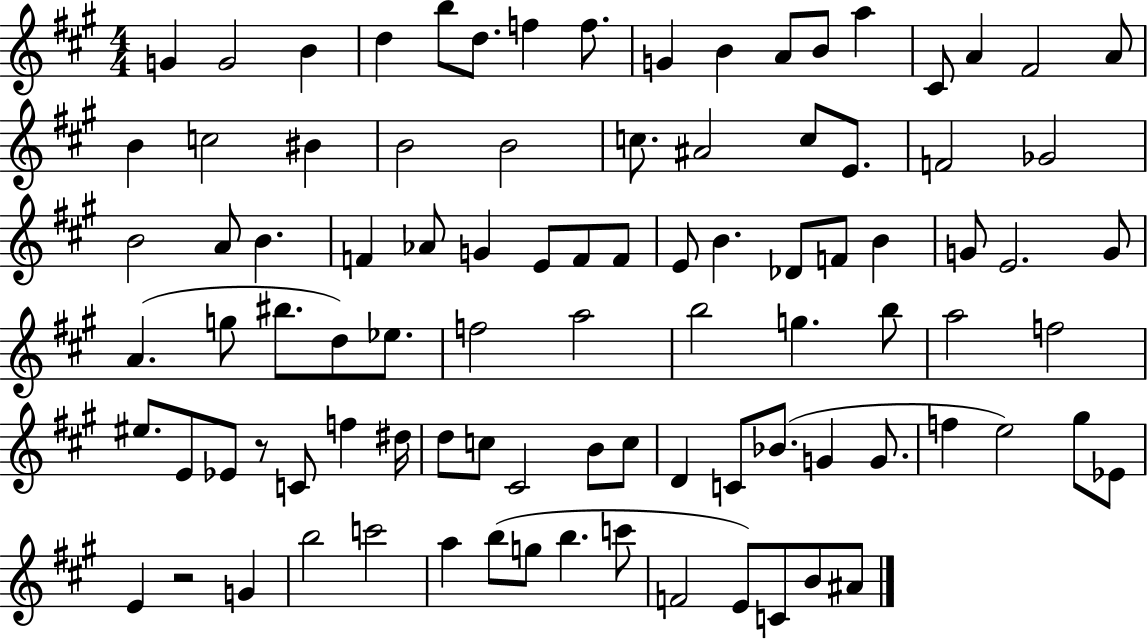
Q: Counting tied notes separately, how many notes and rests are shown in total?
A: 93